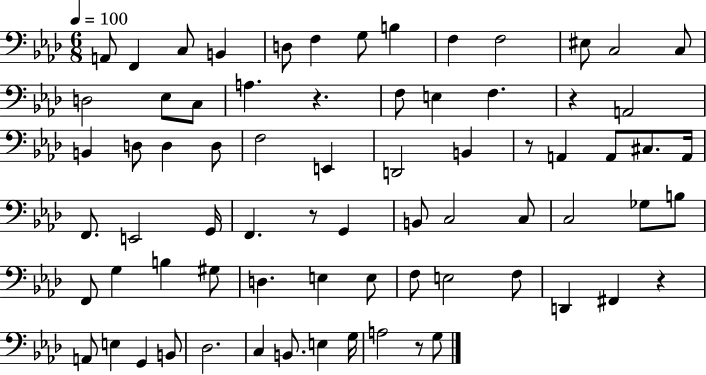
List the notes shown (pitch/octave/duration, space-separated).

A2/e F2/q C3/e B2/q D3/e F3/q G3/e B3/q F3/q F3/h E#3/e C3/h C3/e D3/h Eb3/e C3/e A3/q. R/q. F3/e E3/q F3/q. R/q A2/h B2/q D3/e D3/q D3/e F3/h E2/q D2/h B2/q R/e A2/q A2/e C#3/e. A2/s F2/e. E2/h G2/s F2/q. R/e G2/q B2/e C3/h C3/e C3/h Gb3/e B3/e F2/e G3/q B3/q G#3/e D3/q. E3/q E3/e F3/e E3/h F3/e D2/q F#2/q R/q A2/e E3/q G2/q B2/e Db3/h. C3/q B2/e. E3/q G3/s A3/h R/e G3/e